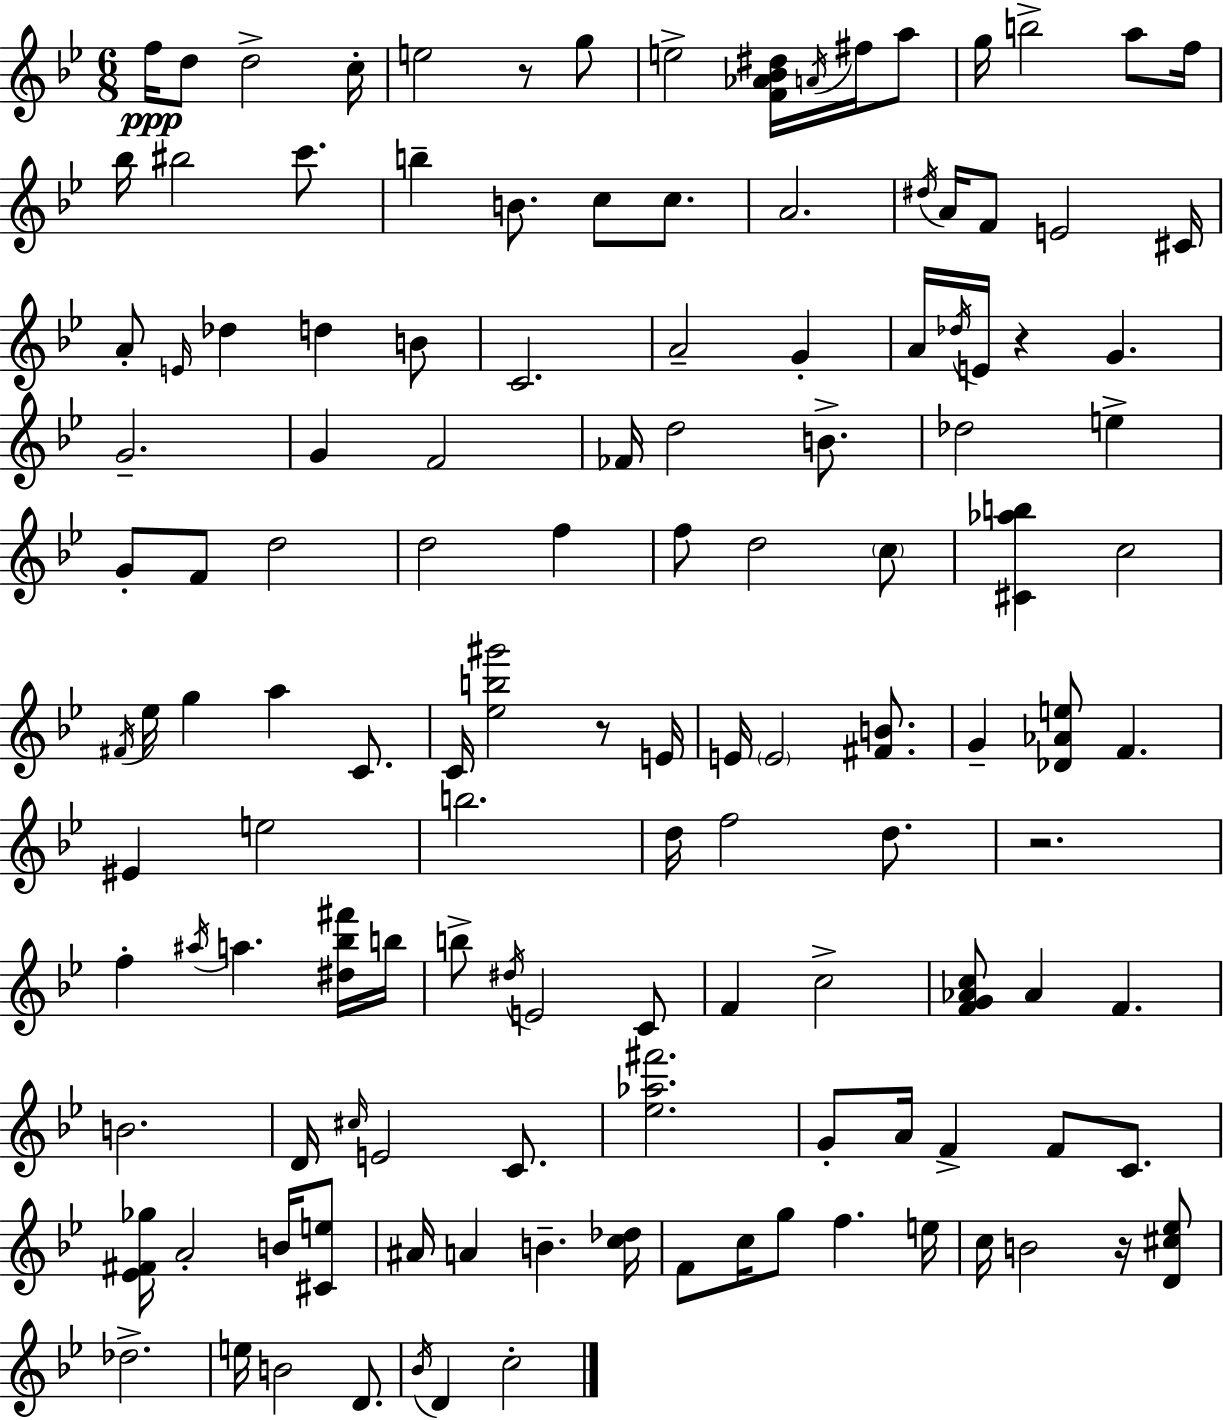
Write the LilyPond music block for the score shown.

{
  \clef treble
  \numericTimeSignature
  \time 6/8
  \key g \minor
  f''16\ppp d''8 d''2-> c''16-. | e''2 r8 g''8 | e''2-> <f' aes' bes' dis''>16 \acciaccatura { a'16 } fis''16 a''8 | g''16 b''2-> a''8 f''16 | \break bes''16 bis''2 c'''8. | b''4-- b'8. c''8 c''8. | a'2. | \acciaccatura { dis''16 } a'16 f'8 e'2 cis'16 | \break a'8-. \grace { e'16 } des''4 d''4 b'8 | c'2. | a'2-- g'4-. | a'16 \acciaccatura { des''16 } e'16 r4 g'4. | \break g'2.-- | g'4 f'2 | fes'16 d''2 b'8.-> | des''2 e''4-> | \break g'8-. f'8 d''2 | d''2 f''4 | f''8 d''2 \parenthesize c''8 | <cis' aes'' b''>4 c''2 | \break \acciaccatura { fis'16 } ees''16 g''4 a''4 c'8. | c'16 <ees'' b'' gis'''>2 r8 e'16 | e'16 \parenthesize e'2 <fis' b'>8. | g'4-- <des' aes' e''>8 f'4. | \break eis'4 e''2 | b''2. | d''16 f''2 d''8. | r2. | \break f''4-. \acciaccatura { ais''16 } a''4. <dis'' bes'' fis'''>16 b''16 | b''8-> \acciaccatura { dis''16 } e'2 c'8 | f'4 c''2-> | <f' g' aes' c''>8 aes'4 f'4. | \break b'2. | d'16 \grace { cis''16 } e'2 c'8. | <ees'' aes'' fis'''>2. | g'8-. a'16 f'4-> f'8 c'8. | \break <ees' fis' ges''>16 a'2-. b'16 <cis' e''>8 | ais'16 a'4 b'4.-- <c'' des''>16 | f'8 c''16 g''8 f''4. e''16 | c''16 b'2 r16 <d' cis'' ees''>8 | \break des''2.-> | e''16 b'2 d'8. | \acciaccatura { bes'16 } d'4 c''2-. | \bar "|."
}